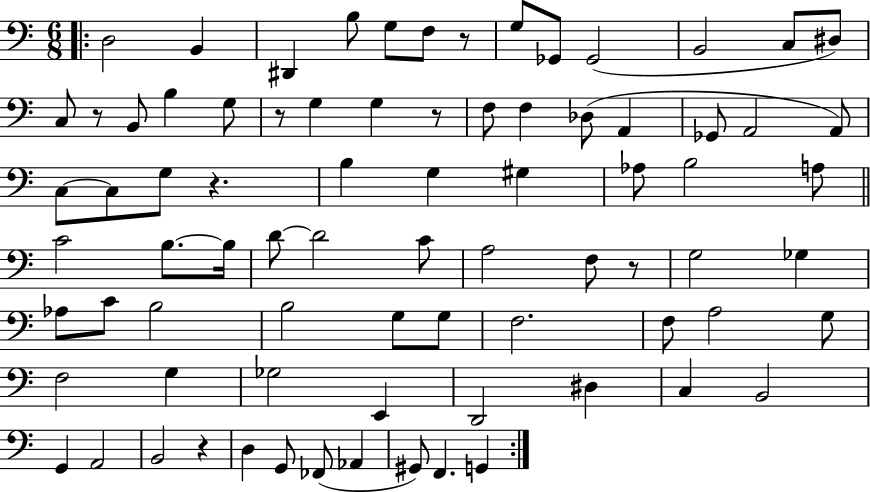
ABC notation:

X:1
T:
M:6/8
L:1/8
K:C clef=bass
|: D,4 B,,2 | ^D,,2 B, G, F, z | G, _G,, (_G,,4 | B,,4 C, ^D,) |
C, z B,, B,2 G, | z G,2 G,2 z | F, F,2 (_D, A,,2 | _G,, A,,4 A,,) |
C,- C, G, z3 | B,2 G,2 ^G,2 | _A, B,4 =A, ||
K:C clef=bass
C4 B,3/2- B,/2 | D- D4 C | A,4 F, z | G,4 _G,2 |
_A, C B,4 | B,4 G, G, | F,6 | F, A,4 G, |
F,4 G,2 | _G,4 E,,2 | D,,4 ^D,2 | C,2 B,,4 |
G,,2 A,,4 | B,,4 z2 | D,2 G,, (_F,, _A,,2 | ^G,,) F,,3 =G,,2 :|